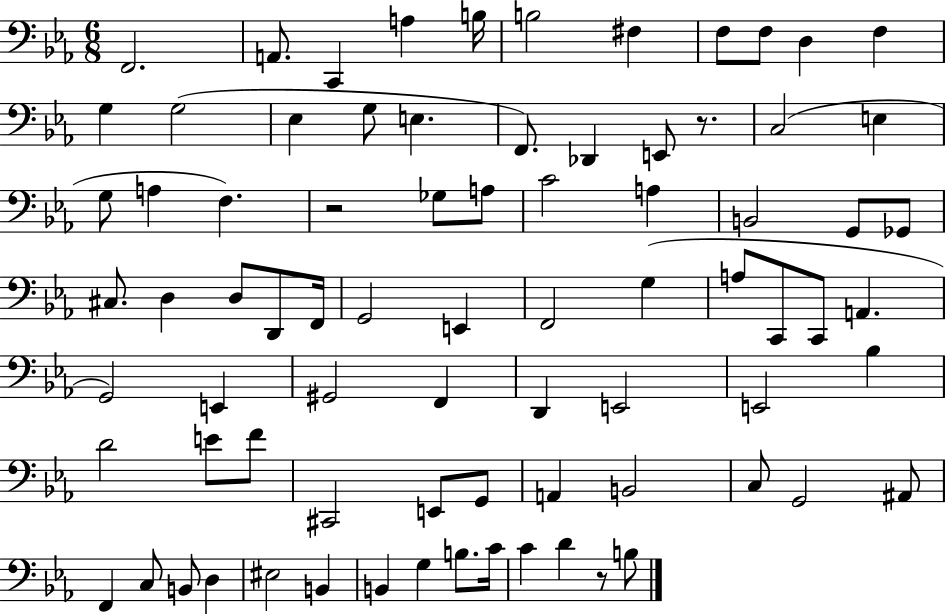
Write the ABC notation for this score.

X:1
T:
M:6/8
L:1/8
K:Eb clef=bass
F,,6 | =A,,3/2 C,,2 =A,2 =B,/2 | =B,4 ^F,2 | F, F, D,2 F,2 |
G,2 (G,4 | E,2 G, =E,3 | F,,3/2) _D,,2 =E,, z3/2 | (C,4 =E,2 |
G, =A,2 F,3) | z4 _G, =A, | C4 =A,2 | =B,,4 G,, _G,, |
^C,3/2 D,2 D, D,, F,,/2 | G,,4 =E,,2 | F,,4 (G,2 | =A, C,, C,, =A,,3 |
G,,4) =E,,2 | ^G,,4 F,,2 | D,,2 =E,,4 | =E,,4 B,2 |
D4 =E F | ^C,,4 =E,, G,, | =A,,2 =B,,4 | C, G,,4 ^A,, |
F,,2 C, =B,, D,2 | ^E,4 =B,,2 | =B,,2 G,2 =B,3/2 C/2 | C2 D2 z =B, |]